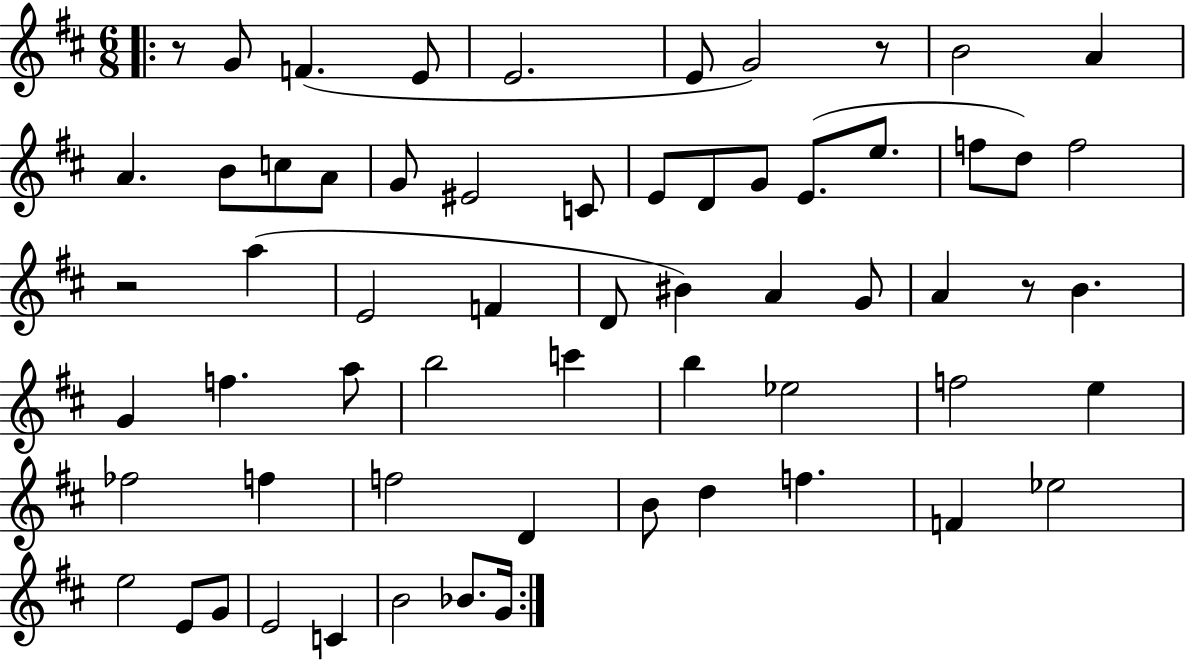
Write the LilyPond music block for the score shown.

{
  \clef treble
  \numericTimeSignature
  \time 6/8
  \key d \major
  \repeat volta 2 { \bar ".|:" r8 g'8 f'4.( e'8 | e'2. | e'8 g'2) r8 | b'2 a'4 | \break a'4. b'8 c''8 a'8 | g'8 eis'2 c'8 | e'8 d'8 g'8 e'8.( e''8. | f''8 d''8) f''2 | \break r2 a''4( | e'2 f'4 | d'8 bis'4) a'4 g'8 | a'4 r8 b'4. | \break g'4 f''4. a''8 | b''2 c'''4 | b''4 ees''2 | f''2 e''4 | \break fes''2 f''4 | f''2 d'4 | b'8 d''4 f''4. | f'4 ees''2 | \break e''2 e'8 g'8 | e'2 c'4 | b'2 bes'8. g'16 | }
}